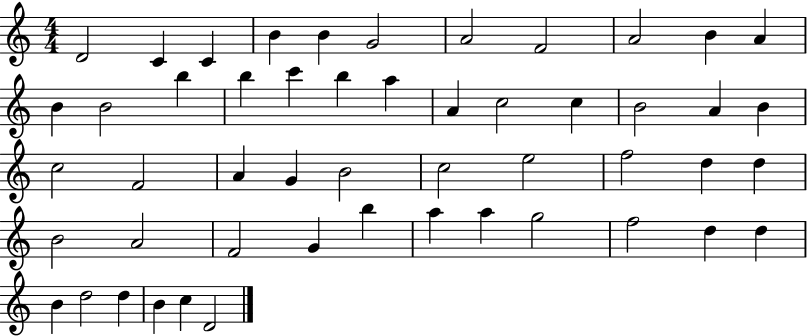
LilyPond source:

{
  \clef treble
  \numericTimeSignature
  \time 4/4
  \key c \major
  d'2 c'4 c'4 | b'4 b'4 g'2 | a'2 f'2 | a'2 b'4 a'4 | \break b'4 b'2 b''4 | b''4 c'''4 b''4 a''4 | a'4 c''2 c''4 | b'2 a'4 b'4 | \break c''2 f'2 | a'4 g'4 b'2 | c''2 e''2 | f''2 d''4 d''4 | \break b'2 a'2 | f'2 g'4 b''4 | a''4 a''4 g''2 | f''2 d''4 d''4 | \break b'4 d''2 d''4 | b'4 c''4 d'2 | \bar "|."
}